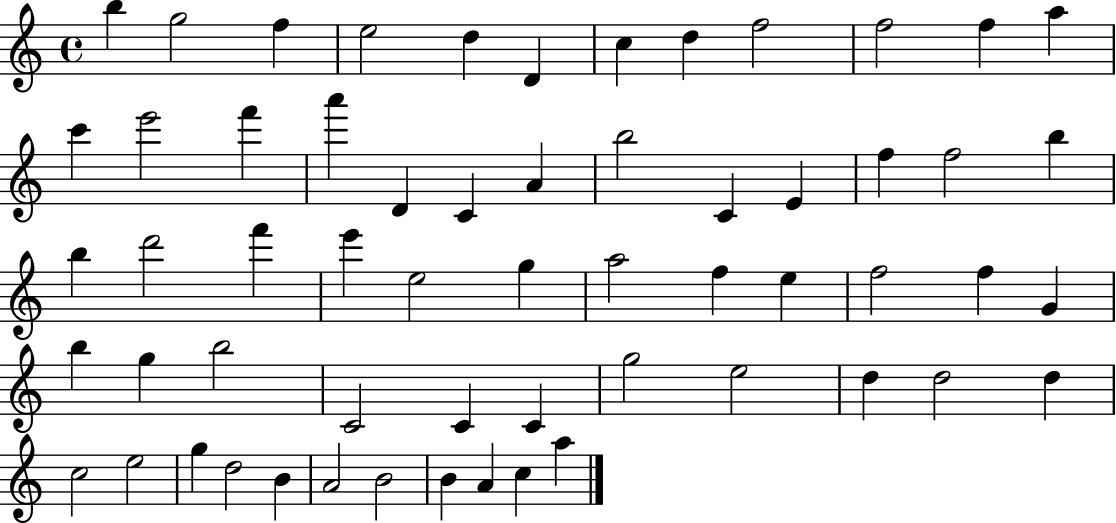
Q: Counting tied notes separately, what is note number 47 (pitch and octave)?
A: D5